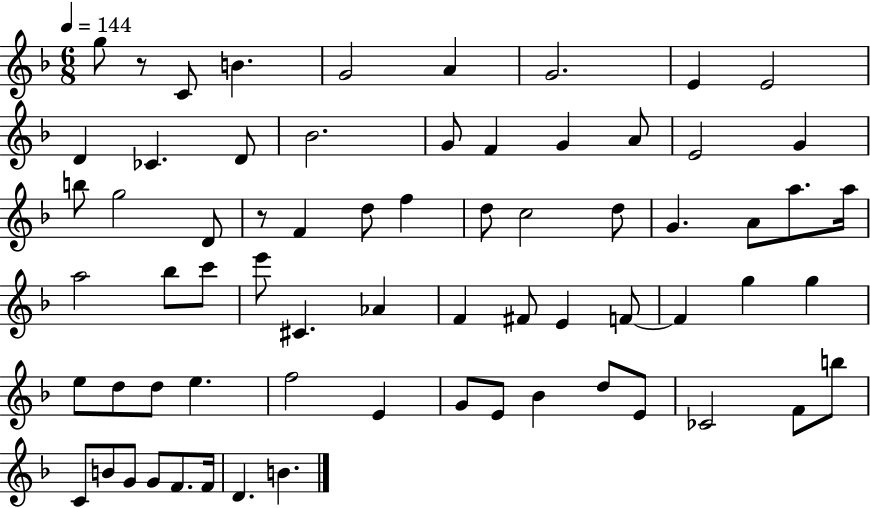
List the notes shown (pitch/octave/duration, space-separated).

G5/e R/e C4/e B4/q. G4/h A4/q G4/h. E4/q E4/h D4/q Cb4/q. D4/e Bb4/h. G4/e F4/q G4/q A4/e E4/h G4/q B5/e G5/h D4/e R/e F4/q D5/e F5/q D5/e C5/h D5/e G4/q. A4/e A5/e. A5/s A5/h Bb5/e C6/e E6/e C#4/q. Ab4/q F4/q F#4/e E4/q F4/e F4/q G5/q G5/q E5/e D5/e D5/e E5/q. F5/h E4/q G4/e E4/e Bb4/q D5/e E4/e Cb4/h F4/e B5/e C4/e B4/e G4/e G4/e F4/e. F4/s D4/q. B4/q.